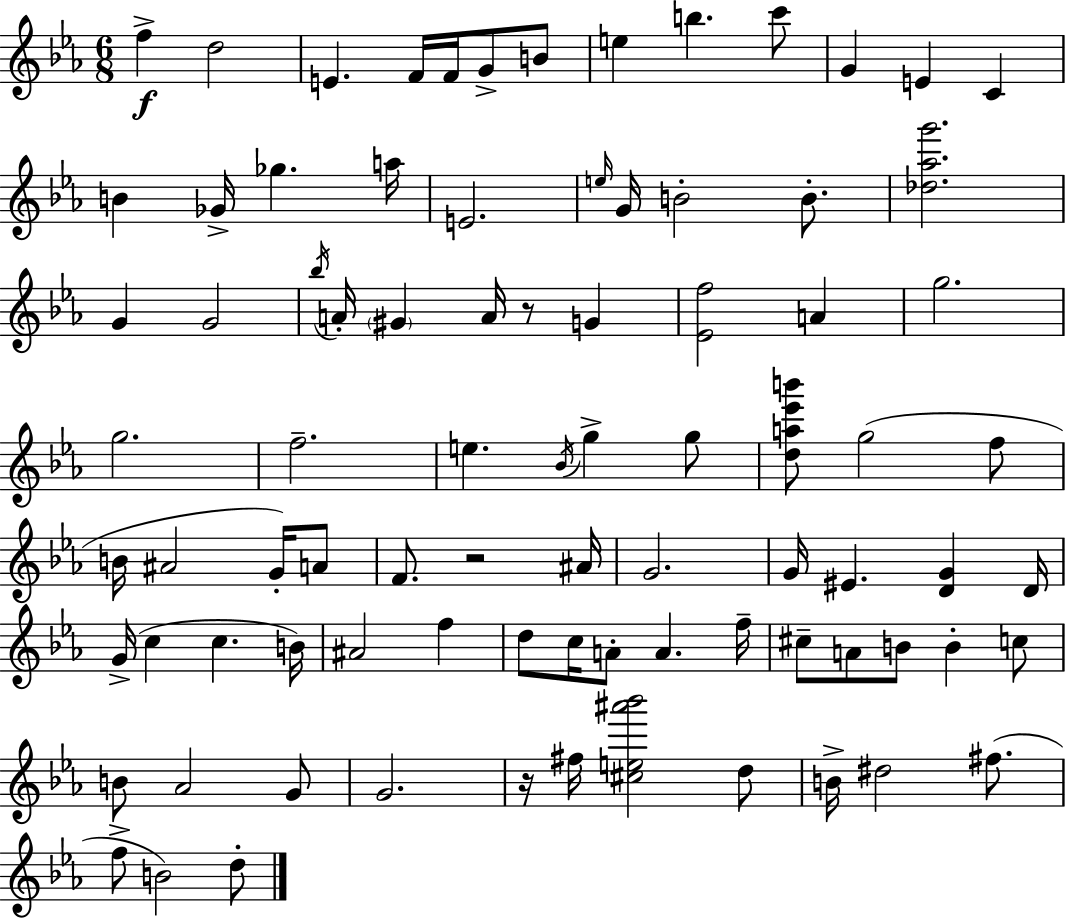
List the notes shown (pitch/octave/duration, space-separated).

F5/q D5/h E4/q. F4/s F4/s G4/e B4/e E5/q B5/q. C6/e G4/q E4/q C4/q B4/q Gb4/s Gb5/q. A5/s E4/h. {E5/s} G4/s B4/h B4/e. [Db5,Ab5,G6]/h. G4/q G4/h {Bb5/s} A4/s G#4/q A4/s R/e G4/q [Eb4,F5]/h A4/q G5/h. G5/h. F5/h. E5/q. {Bb4/s} G5/q G5/e [D5,A5,Eb6,B6]/e G5/h F5/e B4/s A#4/h G4/s A4/e F4/e. R/h A#4/s G4/h. G4/s E#4/q. [D4,G4]/q D4/s G4/s C5/q C5/q. B4/s A#4/h F5/q D5/e C5/s A4/e A4/q. F5/s C#5/e A4/e B4/e B4/q C5/e B4/e Ab4/h G4/e G4/h. R/s F#5/s [C#5,E5,A#6,Bb6]/h D5/e B4/s D#5/h F#5/e. F5/e B4/h D5/e